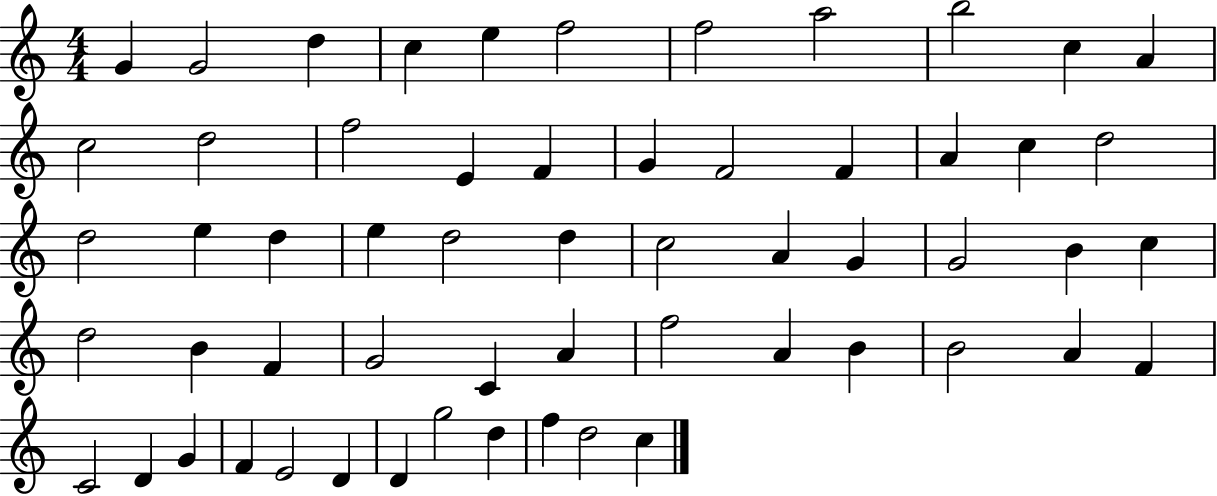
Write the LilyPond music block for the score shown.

{
  \clef treble
  \numericTimeSignature
  \time 4/4
  \key c \major
  g'4 g'2 d''4 | c''4 e''4 f''2 | f''2 a''2 | b''2 c''4 a'4 | \break c''2 d''2 | f''2 e'4 f'4 | g'4 f'2 f'4 | a'4 c''4 d''2 | \break d''2 e''4 d''4 | e''4 d''2 d''4 | c''2 a'4 g'4 | g'2 b'4 c''4 | \break d''2 b'4 f'4 | g'2 c'4 a'4 | f''2 a'4 b'4 | b'2 a'4 f'4 | \break c'2 d'4 g'4 | f'4 e'2 d'4 | d'4 g''2 d''4 | f''4 d''2 c''4 | \break \bar "|."
}